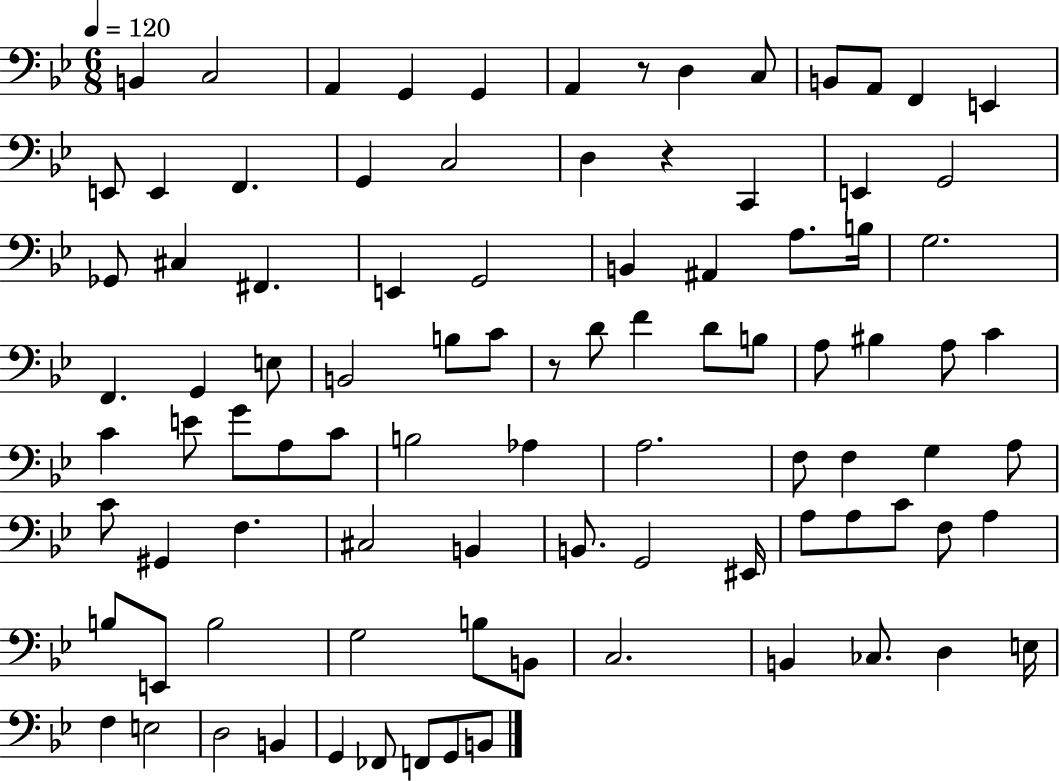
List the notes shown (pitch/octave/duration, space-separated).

B2/q C3/h A2/q G2/q G2/q A2/q R/e D3/q C3/e B2/e A2/e F2/q E2/q E2/e E2/q F2/q. G2/q C3/h D3/q R/q C2/q E2/q G2/h Gb2/e C#3/q F#2/q. E2/q G2/h B2/q A#2/q A3/e. B3/s G3/h. F2/q. G2/q E3/e B2/h B3/e C4/e R/e D4/e F4/q D4/e B3/e A3/e B#3/q A3/e C4/q C4/q E4/e G4/e A3/e C4/e B3/h Ab3/q A3/h. F3/e F3/q G3/q A3/e C4/e G#2/q F3/q. C#3/h B2/q B2/e. G2/h E#2/s A3/e A3/e C4/e F3/e A3/q B3/e E2/e B3/h G3/h B3/e B2/e C3/h. B2/q Cb3/e. D3/q E3/s F3/q E3/h D3/h B2/q G2/q Fb2/e F2/e G2/e B2/e